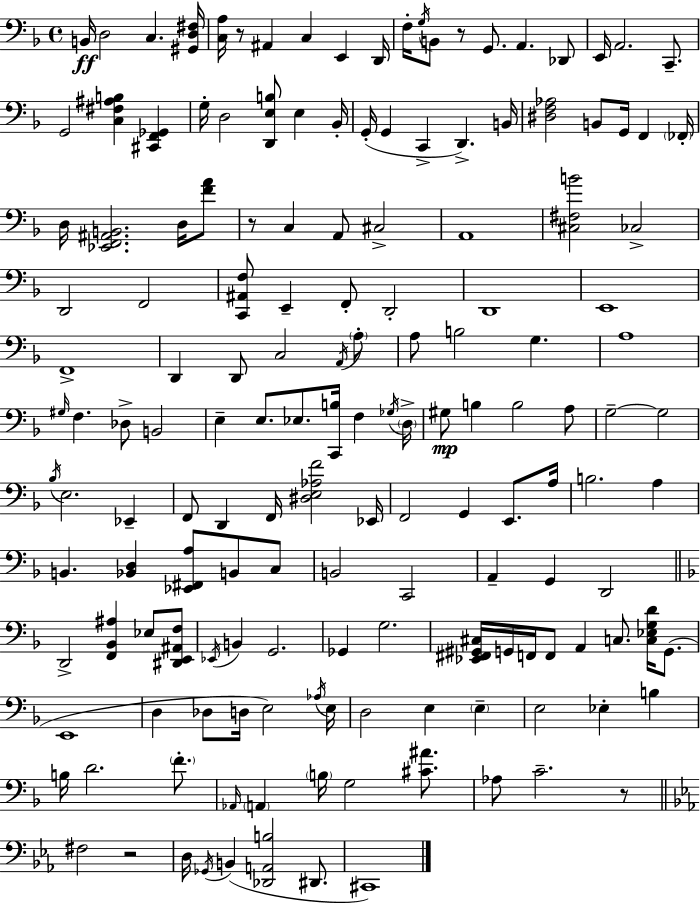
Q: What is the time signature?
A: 4/4